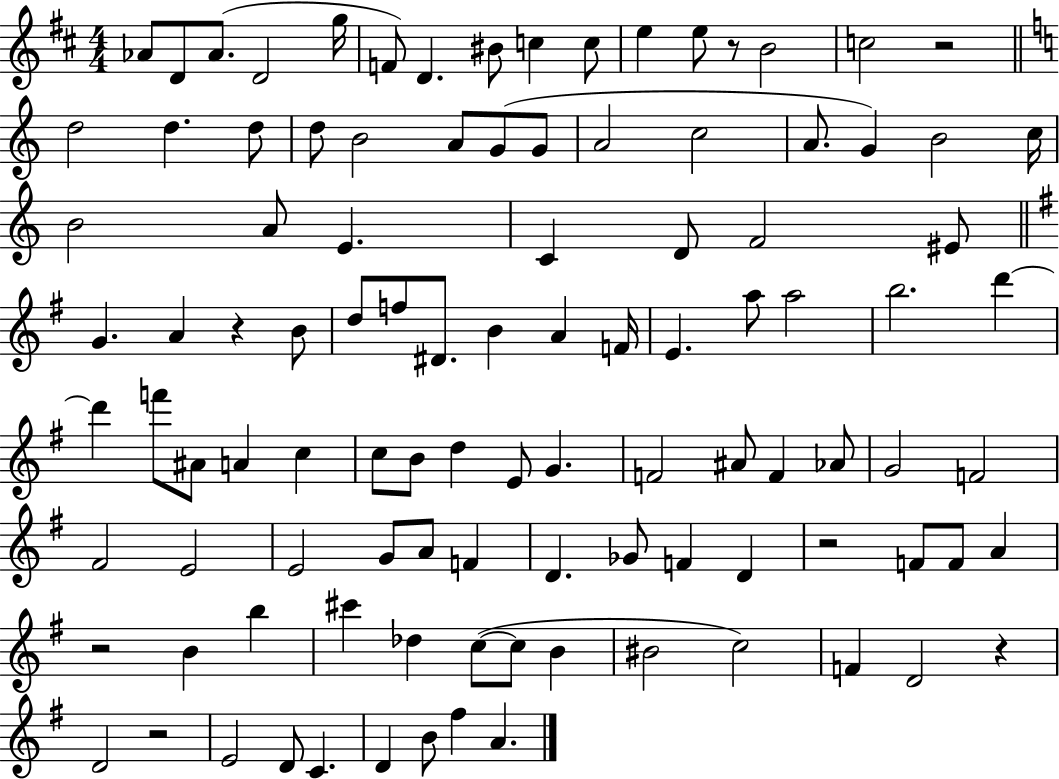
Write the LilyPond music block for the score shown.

{
  \clef treble
  \numericTimeSignature
  \time 4/4
  \key d \major
  aes'8 d'8 aes'8.( d'2 g''16 | f'8) d'4. bis'8 c''4 c''8 | e''4 e''8 r8 b'2 | c''2 r2 | \break \bar "||" \break \key a \minor d''2 d''4. d''8 | d''8 b'2 a'8 g'8( g'8 | a'2 c''2 | a'8. g'4) b'2 c''16 | \break b'2 a'8 e'4. | c'4 d'8 f'2 eis'8 | \bar "||" \break \key e \minor g'4. a'4 r4 b'8 | d''8 f''8 dis'8. b'4 a'4 f'16 | e'4. a''8 a''2 | b''2. d'''4~ | \break d'''4 f'''8 ais'8 a'4 c''4 | c''8 b'8 d''4 e'8 g'4. | f'2 ais'8 f'4 aes'8 | g'2 f'2 | \break fis'2 e'2 | e'2 g'8 a'8 f'4 | d'4. ges'8 f'4 d'4 | r2 f'8 f'8 a'4 | \break r2 b'4 b''4 | cis'''4 des''4 c''8~( c''8 b'4 | bis'2 c''2) | f'4 d'2 r4 | \break d'2 r2 | e'2 d'8 c'4. | d'4 b'8 fis''4 a'4. | \bar "|."
}